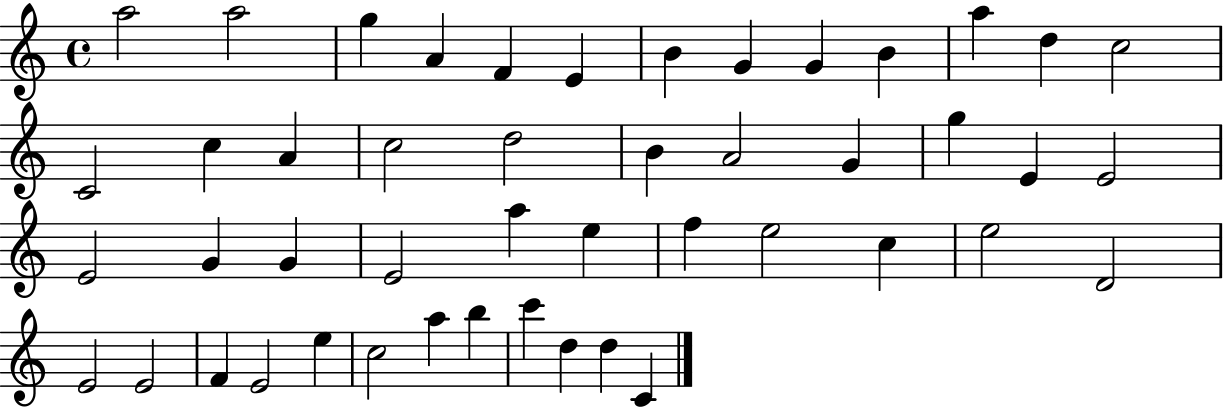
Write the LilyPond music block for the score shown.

{
  \clef treble
  \time 4/4
  \defaultTimeSignature
  \key c \major
  a''2 a''2 | g''4 a'4 f'4 e'4 | b'4 g'4 g'4 b'4 | a''4 d''4 c''2 | \break c'2 c''4 a'4 | c''2 d''2 | b'4 a'2 g'4 | g''4 e'4 e'2 | \break e'2 g'4 g'4 | e'2 a''4 e''4 | f''4 e''2 c''4 | e''2 d'2 | \break e'2 e'2 | f'4 e'2 e''4 | c''2 a''4 b''4 | c'''4 d''4 d''4 c'4 | \break \bar "|."
}